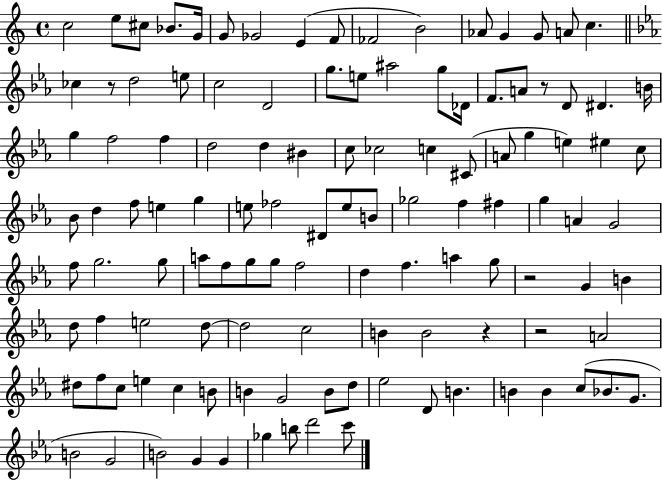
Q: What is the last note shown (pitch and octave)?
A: C6